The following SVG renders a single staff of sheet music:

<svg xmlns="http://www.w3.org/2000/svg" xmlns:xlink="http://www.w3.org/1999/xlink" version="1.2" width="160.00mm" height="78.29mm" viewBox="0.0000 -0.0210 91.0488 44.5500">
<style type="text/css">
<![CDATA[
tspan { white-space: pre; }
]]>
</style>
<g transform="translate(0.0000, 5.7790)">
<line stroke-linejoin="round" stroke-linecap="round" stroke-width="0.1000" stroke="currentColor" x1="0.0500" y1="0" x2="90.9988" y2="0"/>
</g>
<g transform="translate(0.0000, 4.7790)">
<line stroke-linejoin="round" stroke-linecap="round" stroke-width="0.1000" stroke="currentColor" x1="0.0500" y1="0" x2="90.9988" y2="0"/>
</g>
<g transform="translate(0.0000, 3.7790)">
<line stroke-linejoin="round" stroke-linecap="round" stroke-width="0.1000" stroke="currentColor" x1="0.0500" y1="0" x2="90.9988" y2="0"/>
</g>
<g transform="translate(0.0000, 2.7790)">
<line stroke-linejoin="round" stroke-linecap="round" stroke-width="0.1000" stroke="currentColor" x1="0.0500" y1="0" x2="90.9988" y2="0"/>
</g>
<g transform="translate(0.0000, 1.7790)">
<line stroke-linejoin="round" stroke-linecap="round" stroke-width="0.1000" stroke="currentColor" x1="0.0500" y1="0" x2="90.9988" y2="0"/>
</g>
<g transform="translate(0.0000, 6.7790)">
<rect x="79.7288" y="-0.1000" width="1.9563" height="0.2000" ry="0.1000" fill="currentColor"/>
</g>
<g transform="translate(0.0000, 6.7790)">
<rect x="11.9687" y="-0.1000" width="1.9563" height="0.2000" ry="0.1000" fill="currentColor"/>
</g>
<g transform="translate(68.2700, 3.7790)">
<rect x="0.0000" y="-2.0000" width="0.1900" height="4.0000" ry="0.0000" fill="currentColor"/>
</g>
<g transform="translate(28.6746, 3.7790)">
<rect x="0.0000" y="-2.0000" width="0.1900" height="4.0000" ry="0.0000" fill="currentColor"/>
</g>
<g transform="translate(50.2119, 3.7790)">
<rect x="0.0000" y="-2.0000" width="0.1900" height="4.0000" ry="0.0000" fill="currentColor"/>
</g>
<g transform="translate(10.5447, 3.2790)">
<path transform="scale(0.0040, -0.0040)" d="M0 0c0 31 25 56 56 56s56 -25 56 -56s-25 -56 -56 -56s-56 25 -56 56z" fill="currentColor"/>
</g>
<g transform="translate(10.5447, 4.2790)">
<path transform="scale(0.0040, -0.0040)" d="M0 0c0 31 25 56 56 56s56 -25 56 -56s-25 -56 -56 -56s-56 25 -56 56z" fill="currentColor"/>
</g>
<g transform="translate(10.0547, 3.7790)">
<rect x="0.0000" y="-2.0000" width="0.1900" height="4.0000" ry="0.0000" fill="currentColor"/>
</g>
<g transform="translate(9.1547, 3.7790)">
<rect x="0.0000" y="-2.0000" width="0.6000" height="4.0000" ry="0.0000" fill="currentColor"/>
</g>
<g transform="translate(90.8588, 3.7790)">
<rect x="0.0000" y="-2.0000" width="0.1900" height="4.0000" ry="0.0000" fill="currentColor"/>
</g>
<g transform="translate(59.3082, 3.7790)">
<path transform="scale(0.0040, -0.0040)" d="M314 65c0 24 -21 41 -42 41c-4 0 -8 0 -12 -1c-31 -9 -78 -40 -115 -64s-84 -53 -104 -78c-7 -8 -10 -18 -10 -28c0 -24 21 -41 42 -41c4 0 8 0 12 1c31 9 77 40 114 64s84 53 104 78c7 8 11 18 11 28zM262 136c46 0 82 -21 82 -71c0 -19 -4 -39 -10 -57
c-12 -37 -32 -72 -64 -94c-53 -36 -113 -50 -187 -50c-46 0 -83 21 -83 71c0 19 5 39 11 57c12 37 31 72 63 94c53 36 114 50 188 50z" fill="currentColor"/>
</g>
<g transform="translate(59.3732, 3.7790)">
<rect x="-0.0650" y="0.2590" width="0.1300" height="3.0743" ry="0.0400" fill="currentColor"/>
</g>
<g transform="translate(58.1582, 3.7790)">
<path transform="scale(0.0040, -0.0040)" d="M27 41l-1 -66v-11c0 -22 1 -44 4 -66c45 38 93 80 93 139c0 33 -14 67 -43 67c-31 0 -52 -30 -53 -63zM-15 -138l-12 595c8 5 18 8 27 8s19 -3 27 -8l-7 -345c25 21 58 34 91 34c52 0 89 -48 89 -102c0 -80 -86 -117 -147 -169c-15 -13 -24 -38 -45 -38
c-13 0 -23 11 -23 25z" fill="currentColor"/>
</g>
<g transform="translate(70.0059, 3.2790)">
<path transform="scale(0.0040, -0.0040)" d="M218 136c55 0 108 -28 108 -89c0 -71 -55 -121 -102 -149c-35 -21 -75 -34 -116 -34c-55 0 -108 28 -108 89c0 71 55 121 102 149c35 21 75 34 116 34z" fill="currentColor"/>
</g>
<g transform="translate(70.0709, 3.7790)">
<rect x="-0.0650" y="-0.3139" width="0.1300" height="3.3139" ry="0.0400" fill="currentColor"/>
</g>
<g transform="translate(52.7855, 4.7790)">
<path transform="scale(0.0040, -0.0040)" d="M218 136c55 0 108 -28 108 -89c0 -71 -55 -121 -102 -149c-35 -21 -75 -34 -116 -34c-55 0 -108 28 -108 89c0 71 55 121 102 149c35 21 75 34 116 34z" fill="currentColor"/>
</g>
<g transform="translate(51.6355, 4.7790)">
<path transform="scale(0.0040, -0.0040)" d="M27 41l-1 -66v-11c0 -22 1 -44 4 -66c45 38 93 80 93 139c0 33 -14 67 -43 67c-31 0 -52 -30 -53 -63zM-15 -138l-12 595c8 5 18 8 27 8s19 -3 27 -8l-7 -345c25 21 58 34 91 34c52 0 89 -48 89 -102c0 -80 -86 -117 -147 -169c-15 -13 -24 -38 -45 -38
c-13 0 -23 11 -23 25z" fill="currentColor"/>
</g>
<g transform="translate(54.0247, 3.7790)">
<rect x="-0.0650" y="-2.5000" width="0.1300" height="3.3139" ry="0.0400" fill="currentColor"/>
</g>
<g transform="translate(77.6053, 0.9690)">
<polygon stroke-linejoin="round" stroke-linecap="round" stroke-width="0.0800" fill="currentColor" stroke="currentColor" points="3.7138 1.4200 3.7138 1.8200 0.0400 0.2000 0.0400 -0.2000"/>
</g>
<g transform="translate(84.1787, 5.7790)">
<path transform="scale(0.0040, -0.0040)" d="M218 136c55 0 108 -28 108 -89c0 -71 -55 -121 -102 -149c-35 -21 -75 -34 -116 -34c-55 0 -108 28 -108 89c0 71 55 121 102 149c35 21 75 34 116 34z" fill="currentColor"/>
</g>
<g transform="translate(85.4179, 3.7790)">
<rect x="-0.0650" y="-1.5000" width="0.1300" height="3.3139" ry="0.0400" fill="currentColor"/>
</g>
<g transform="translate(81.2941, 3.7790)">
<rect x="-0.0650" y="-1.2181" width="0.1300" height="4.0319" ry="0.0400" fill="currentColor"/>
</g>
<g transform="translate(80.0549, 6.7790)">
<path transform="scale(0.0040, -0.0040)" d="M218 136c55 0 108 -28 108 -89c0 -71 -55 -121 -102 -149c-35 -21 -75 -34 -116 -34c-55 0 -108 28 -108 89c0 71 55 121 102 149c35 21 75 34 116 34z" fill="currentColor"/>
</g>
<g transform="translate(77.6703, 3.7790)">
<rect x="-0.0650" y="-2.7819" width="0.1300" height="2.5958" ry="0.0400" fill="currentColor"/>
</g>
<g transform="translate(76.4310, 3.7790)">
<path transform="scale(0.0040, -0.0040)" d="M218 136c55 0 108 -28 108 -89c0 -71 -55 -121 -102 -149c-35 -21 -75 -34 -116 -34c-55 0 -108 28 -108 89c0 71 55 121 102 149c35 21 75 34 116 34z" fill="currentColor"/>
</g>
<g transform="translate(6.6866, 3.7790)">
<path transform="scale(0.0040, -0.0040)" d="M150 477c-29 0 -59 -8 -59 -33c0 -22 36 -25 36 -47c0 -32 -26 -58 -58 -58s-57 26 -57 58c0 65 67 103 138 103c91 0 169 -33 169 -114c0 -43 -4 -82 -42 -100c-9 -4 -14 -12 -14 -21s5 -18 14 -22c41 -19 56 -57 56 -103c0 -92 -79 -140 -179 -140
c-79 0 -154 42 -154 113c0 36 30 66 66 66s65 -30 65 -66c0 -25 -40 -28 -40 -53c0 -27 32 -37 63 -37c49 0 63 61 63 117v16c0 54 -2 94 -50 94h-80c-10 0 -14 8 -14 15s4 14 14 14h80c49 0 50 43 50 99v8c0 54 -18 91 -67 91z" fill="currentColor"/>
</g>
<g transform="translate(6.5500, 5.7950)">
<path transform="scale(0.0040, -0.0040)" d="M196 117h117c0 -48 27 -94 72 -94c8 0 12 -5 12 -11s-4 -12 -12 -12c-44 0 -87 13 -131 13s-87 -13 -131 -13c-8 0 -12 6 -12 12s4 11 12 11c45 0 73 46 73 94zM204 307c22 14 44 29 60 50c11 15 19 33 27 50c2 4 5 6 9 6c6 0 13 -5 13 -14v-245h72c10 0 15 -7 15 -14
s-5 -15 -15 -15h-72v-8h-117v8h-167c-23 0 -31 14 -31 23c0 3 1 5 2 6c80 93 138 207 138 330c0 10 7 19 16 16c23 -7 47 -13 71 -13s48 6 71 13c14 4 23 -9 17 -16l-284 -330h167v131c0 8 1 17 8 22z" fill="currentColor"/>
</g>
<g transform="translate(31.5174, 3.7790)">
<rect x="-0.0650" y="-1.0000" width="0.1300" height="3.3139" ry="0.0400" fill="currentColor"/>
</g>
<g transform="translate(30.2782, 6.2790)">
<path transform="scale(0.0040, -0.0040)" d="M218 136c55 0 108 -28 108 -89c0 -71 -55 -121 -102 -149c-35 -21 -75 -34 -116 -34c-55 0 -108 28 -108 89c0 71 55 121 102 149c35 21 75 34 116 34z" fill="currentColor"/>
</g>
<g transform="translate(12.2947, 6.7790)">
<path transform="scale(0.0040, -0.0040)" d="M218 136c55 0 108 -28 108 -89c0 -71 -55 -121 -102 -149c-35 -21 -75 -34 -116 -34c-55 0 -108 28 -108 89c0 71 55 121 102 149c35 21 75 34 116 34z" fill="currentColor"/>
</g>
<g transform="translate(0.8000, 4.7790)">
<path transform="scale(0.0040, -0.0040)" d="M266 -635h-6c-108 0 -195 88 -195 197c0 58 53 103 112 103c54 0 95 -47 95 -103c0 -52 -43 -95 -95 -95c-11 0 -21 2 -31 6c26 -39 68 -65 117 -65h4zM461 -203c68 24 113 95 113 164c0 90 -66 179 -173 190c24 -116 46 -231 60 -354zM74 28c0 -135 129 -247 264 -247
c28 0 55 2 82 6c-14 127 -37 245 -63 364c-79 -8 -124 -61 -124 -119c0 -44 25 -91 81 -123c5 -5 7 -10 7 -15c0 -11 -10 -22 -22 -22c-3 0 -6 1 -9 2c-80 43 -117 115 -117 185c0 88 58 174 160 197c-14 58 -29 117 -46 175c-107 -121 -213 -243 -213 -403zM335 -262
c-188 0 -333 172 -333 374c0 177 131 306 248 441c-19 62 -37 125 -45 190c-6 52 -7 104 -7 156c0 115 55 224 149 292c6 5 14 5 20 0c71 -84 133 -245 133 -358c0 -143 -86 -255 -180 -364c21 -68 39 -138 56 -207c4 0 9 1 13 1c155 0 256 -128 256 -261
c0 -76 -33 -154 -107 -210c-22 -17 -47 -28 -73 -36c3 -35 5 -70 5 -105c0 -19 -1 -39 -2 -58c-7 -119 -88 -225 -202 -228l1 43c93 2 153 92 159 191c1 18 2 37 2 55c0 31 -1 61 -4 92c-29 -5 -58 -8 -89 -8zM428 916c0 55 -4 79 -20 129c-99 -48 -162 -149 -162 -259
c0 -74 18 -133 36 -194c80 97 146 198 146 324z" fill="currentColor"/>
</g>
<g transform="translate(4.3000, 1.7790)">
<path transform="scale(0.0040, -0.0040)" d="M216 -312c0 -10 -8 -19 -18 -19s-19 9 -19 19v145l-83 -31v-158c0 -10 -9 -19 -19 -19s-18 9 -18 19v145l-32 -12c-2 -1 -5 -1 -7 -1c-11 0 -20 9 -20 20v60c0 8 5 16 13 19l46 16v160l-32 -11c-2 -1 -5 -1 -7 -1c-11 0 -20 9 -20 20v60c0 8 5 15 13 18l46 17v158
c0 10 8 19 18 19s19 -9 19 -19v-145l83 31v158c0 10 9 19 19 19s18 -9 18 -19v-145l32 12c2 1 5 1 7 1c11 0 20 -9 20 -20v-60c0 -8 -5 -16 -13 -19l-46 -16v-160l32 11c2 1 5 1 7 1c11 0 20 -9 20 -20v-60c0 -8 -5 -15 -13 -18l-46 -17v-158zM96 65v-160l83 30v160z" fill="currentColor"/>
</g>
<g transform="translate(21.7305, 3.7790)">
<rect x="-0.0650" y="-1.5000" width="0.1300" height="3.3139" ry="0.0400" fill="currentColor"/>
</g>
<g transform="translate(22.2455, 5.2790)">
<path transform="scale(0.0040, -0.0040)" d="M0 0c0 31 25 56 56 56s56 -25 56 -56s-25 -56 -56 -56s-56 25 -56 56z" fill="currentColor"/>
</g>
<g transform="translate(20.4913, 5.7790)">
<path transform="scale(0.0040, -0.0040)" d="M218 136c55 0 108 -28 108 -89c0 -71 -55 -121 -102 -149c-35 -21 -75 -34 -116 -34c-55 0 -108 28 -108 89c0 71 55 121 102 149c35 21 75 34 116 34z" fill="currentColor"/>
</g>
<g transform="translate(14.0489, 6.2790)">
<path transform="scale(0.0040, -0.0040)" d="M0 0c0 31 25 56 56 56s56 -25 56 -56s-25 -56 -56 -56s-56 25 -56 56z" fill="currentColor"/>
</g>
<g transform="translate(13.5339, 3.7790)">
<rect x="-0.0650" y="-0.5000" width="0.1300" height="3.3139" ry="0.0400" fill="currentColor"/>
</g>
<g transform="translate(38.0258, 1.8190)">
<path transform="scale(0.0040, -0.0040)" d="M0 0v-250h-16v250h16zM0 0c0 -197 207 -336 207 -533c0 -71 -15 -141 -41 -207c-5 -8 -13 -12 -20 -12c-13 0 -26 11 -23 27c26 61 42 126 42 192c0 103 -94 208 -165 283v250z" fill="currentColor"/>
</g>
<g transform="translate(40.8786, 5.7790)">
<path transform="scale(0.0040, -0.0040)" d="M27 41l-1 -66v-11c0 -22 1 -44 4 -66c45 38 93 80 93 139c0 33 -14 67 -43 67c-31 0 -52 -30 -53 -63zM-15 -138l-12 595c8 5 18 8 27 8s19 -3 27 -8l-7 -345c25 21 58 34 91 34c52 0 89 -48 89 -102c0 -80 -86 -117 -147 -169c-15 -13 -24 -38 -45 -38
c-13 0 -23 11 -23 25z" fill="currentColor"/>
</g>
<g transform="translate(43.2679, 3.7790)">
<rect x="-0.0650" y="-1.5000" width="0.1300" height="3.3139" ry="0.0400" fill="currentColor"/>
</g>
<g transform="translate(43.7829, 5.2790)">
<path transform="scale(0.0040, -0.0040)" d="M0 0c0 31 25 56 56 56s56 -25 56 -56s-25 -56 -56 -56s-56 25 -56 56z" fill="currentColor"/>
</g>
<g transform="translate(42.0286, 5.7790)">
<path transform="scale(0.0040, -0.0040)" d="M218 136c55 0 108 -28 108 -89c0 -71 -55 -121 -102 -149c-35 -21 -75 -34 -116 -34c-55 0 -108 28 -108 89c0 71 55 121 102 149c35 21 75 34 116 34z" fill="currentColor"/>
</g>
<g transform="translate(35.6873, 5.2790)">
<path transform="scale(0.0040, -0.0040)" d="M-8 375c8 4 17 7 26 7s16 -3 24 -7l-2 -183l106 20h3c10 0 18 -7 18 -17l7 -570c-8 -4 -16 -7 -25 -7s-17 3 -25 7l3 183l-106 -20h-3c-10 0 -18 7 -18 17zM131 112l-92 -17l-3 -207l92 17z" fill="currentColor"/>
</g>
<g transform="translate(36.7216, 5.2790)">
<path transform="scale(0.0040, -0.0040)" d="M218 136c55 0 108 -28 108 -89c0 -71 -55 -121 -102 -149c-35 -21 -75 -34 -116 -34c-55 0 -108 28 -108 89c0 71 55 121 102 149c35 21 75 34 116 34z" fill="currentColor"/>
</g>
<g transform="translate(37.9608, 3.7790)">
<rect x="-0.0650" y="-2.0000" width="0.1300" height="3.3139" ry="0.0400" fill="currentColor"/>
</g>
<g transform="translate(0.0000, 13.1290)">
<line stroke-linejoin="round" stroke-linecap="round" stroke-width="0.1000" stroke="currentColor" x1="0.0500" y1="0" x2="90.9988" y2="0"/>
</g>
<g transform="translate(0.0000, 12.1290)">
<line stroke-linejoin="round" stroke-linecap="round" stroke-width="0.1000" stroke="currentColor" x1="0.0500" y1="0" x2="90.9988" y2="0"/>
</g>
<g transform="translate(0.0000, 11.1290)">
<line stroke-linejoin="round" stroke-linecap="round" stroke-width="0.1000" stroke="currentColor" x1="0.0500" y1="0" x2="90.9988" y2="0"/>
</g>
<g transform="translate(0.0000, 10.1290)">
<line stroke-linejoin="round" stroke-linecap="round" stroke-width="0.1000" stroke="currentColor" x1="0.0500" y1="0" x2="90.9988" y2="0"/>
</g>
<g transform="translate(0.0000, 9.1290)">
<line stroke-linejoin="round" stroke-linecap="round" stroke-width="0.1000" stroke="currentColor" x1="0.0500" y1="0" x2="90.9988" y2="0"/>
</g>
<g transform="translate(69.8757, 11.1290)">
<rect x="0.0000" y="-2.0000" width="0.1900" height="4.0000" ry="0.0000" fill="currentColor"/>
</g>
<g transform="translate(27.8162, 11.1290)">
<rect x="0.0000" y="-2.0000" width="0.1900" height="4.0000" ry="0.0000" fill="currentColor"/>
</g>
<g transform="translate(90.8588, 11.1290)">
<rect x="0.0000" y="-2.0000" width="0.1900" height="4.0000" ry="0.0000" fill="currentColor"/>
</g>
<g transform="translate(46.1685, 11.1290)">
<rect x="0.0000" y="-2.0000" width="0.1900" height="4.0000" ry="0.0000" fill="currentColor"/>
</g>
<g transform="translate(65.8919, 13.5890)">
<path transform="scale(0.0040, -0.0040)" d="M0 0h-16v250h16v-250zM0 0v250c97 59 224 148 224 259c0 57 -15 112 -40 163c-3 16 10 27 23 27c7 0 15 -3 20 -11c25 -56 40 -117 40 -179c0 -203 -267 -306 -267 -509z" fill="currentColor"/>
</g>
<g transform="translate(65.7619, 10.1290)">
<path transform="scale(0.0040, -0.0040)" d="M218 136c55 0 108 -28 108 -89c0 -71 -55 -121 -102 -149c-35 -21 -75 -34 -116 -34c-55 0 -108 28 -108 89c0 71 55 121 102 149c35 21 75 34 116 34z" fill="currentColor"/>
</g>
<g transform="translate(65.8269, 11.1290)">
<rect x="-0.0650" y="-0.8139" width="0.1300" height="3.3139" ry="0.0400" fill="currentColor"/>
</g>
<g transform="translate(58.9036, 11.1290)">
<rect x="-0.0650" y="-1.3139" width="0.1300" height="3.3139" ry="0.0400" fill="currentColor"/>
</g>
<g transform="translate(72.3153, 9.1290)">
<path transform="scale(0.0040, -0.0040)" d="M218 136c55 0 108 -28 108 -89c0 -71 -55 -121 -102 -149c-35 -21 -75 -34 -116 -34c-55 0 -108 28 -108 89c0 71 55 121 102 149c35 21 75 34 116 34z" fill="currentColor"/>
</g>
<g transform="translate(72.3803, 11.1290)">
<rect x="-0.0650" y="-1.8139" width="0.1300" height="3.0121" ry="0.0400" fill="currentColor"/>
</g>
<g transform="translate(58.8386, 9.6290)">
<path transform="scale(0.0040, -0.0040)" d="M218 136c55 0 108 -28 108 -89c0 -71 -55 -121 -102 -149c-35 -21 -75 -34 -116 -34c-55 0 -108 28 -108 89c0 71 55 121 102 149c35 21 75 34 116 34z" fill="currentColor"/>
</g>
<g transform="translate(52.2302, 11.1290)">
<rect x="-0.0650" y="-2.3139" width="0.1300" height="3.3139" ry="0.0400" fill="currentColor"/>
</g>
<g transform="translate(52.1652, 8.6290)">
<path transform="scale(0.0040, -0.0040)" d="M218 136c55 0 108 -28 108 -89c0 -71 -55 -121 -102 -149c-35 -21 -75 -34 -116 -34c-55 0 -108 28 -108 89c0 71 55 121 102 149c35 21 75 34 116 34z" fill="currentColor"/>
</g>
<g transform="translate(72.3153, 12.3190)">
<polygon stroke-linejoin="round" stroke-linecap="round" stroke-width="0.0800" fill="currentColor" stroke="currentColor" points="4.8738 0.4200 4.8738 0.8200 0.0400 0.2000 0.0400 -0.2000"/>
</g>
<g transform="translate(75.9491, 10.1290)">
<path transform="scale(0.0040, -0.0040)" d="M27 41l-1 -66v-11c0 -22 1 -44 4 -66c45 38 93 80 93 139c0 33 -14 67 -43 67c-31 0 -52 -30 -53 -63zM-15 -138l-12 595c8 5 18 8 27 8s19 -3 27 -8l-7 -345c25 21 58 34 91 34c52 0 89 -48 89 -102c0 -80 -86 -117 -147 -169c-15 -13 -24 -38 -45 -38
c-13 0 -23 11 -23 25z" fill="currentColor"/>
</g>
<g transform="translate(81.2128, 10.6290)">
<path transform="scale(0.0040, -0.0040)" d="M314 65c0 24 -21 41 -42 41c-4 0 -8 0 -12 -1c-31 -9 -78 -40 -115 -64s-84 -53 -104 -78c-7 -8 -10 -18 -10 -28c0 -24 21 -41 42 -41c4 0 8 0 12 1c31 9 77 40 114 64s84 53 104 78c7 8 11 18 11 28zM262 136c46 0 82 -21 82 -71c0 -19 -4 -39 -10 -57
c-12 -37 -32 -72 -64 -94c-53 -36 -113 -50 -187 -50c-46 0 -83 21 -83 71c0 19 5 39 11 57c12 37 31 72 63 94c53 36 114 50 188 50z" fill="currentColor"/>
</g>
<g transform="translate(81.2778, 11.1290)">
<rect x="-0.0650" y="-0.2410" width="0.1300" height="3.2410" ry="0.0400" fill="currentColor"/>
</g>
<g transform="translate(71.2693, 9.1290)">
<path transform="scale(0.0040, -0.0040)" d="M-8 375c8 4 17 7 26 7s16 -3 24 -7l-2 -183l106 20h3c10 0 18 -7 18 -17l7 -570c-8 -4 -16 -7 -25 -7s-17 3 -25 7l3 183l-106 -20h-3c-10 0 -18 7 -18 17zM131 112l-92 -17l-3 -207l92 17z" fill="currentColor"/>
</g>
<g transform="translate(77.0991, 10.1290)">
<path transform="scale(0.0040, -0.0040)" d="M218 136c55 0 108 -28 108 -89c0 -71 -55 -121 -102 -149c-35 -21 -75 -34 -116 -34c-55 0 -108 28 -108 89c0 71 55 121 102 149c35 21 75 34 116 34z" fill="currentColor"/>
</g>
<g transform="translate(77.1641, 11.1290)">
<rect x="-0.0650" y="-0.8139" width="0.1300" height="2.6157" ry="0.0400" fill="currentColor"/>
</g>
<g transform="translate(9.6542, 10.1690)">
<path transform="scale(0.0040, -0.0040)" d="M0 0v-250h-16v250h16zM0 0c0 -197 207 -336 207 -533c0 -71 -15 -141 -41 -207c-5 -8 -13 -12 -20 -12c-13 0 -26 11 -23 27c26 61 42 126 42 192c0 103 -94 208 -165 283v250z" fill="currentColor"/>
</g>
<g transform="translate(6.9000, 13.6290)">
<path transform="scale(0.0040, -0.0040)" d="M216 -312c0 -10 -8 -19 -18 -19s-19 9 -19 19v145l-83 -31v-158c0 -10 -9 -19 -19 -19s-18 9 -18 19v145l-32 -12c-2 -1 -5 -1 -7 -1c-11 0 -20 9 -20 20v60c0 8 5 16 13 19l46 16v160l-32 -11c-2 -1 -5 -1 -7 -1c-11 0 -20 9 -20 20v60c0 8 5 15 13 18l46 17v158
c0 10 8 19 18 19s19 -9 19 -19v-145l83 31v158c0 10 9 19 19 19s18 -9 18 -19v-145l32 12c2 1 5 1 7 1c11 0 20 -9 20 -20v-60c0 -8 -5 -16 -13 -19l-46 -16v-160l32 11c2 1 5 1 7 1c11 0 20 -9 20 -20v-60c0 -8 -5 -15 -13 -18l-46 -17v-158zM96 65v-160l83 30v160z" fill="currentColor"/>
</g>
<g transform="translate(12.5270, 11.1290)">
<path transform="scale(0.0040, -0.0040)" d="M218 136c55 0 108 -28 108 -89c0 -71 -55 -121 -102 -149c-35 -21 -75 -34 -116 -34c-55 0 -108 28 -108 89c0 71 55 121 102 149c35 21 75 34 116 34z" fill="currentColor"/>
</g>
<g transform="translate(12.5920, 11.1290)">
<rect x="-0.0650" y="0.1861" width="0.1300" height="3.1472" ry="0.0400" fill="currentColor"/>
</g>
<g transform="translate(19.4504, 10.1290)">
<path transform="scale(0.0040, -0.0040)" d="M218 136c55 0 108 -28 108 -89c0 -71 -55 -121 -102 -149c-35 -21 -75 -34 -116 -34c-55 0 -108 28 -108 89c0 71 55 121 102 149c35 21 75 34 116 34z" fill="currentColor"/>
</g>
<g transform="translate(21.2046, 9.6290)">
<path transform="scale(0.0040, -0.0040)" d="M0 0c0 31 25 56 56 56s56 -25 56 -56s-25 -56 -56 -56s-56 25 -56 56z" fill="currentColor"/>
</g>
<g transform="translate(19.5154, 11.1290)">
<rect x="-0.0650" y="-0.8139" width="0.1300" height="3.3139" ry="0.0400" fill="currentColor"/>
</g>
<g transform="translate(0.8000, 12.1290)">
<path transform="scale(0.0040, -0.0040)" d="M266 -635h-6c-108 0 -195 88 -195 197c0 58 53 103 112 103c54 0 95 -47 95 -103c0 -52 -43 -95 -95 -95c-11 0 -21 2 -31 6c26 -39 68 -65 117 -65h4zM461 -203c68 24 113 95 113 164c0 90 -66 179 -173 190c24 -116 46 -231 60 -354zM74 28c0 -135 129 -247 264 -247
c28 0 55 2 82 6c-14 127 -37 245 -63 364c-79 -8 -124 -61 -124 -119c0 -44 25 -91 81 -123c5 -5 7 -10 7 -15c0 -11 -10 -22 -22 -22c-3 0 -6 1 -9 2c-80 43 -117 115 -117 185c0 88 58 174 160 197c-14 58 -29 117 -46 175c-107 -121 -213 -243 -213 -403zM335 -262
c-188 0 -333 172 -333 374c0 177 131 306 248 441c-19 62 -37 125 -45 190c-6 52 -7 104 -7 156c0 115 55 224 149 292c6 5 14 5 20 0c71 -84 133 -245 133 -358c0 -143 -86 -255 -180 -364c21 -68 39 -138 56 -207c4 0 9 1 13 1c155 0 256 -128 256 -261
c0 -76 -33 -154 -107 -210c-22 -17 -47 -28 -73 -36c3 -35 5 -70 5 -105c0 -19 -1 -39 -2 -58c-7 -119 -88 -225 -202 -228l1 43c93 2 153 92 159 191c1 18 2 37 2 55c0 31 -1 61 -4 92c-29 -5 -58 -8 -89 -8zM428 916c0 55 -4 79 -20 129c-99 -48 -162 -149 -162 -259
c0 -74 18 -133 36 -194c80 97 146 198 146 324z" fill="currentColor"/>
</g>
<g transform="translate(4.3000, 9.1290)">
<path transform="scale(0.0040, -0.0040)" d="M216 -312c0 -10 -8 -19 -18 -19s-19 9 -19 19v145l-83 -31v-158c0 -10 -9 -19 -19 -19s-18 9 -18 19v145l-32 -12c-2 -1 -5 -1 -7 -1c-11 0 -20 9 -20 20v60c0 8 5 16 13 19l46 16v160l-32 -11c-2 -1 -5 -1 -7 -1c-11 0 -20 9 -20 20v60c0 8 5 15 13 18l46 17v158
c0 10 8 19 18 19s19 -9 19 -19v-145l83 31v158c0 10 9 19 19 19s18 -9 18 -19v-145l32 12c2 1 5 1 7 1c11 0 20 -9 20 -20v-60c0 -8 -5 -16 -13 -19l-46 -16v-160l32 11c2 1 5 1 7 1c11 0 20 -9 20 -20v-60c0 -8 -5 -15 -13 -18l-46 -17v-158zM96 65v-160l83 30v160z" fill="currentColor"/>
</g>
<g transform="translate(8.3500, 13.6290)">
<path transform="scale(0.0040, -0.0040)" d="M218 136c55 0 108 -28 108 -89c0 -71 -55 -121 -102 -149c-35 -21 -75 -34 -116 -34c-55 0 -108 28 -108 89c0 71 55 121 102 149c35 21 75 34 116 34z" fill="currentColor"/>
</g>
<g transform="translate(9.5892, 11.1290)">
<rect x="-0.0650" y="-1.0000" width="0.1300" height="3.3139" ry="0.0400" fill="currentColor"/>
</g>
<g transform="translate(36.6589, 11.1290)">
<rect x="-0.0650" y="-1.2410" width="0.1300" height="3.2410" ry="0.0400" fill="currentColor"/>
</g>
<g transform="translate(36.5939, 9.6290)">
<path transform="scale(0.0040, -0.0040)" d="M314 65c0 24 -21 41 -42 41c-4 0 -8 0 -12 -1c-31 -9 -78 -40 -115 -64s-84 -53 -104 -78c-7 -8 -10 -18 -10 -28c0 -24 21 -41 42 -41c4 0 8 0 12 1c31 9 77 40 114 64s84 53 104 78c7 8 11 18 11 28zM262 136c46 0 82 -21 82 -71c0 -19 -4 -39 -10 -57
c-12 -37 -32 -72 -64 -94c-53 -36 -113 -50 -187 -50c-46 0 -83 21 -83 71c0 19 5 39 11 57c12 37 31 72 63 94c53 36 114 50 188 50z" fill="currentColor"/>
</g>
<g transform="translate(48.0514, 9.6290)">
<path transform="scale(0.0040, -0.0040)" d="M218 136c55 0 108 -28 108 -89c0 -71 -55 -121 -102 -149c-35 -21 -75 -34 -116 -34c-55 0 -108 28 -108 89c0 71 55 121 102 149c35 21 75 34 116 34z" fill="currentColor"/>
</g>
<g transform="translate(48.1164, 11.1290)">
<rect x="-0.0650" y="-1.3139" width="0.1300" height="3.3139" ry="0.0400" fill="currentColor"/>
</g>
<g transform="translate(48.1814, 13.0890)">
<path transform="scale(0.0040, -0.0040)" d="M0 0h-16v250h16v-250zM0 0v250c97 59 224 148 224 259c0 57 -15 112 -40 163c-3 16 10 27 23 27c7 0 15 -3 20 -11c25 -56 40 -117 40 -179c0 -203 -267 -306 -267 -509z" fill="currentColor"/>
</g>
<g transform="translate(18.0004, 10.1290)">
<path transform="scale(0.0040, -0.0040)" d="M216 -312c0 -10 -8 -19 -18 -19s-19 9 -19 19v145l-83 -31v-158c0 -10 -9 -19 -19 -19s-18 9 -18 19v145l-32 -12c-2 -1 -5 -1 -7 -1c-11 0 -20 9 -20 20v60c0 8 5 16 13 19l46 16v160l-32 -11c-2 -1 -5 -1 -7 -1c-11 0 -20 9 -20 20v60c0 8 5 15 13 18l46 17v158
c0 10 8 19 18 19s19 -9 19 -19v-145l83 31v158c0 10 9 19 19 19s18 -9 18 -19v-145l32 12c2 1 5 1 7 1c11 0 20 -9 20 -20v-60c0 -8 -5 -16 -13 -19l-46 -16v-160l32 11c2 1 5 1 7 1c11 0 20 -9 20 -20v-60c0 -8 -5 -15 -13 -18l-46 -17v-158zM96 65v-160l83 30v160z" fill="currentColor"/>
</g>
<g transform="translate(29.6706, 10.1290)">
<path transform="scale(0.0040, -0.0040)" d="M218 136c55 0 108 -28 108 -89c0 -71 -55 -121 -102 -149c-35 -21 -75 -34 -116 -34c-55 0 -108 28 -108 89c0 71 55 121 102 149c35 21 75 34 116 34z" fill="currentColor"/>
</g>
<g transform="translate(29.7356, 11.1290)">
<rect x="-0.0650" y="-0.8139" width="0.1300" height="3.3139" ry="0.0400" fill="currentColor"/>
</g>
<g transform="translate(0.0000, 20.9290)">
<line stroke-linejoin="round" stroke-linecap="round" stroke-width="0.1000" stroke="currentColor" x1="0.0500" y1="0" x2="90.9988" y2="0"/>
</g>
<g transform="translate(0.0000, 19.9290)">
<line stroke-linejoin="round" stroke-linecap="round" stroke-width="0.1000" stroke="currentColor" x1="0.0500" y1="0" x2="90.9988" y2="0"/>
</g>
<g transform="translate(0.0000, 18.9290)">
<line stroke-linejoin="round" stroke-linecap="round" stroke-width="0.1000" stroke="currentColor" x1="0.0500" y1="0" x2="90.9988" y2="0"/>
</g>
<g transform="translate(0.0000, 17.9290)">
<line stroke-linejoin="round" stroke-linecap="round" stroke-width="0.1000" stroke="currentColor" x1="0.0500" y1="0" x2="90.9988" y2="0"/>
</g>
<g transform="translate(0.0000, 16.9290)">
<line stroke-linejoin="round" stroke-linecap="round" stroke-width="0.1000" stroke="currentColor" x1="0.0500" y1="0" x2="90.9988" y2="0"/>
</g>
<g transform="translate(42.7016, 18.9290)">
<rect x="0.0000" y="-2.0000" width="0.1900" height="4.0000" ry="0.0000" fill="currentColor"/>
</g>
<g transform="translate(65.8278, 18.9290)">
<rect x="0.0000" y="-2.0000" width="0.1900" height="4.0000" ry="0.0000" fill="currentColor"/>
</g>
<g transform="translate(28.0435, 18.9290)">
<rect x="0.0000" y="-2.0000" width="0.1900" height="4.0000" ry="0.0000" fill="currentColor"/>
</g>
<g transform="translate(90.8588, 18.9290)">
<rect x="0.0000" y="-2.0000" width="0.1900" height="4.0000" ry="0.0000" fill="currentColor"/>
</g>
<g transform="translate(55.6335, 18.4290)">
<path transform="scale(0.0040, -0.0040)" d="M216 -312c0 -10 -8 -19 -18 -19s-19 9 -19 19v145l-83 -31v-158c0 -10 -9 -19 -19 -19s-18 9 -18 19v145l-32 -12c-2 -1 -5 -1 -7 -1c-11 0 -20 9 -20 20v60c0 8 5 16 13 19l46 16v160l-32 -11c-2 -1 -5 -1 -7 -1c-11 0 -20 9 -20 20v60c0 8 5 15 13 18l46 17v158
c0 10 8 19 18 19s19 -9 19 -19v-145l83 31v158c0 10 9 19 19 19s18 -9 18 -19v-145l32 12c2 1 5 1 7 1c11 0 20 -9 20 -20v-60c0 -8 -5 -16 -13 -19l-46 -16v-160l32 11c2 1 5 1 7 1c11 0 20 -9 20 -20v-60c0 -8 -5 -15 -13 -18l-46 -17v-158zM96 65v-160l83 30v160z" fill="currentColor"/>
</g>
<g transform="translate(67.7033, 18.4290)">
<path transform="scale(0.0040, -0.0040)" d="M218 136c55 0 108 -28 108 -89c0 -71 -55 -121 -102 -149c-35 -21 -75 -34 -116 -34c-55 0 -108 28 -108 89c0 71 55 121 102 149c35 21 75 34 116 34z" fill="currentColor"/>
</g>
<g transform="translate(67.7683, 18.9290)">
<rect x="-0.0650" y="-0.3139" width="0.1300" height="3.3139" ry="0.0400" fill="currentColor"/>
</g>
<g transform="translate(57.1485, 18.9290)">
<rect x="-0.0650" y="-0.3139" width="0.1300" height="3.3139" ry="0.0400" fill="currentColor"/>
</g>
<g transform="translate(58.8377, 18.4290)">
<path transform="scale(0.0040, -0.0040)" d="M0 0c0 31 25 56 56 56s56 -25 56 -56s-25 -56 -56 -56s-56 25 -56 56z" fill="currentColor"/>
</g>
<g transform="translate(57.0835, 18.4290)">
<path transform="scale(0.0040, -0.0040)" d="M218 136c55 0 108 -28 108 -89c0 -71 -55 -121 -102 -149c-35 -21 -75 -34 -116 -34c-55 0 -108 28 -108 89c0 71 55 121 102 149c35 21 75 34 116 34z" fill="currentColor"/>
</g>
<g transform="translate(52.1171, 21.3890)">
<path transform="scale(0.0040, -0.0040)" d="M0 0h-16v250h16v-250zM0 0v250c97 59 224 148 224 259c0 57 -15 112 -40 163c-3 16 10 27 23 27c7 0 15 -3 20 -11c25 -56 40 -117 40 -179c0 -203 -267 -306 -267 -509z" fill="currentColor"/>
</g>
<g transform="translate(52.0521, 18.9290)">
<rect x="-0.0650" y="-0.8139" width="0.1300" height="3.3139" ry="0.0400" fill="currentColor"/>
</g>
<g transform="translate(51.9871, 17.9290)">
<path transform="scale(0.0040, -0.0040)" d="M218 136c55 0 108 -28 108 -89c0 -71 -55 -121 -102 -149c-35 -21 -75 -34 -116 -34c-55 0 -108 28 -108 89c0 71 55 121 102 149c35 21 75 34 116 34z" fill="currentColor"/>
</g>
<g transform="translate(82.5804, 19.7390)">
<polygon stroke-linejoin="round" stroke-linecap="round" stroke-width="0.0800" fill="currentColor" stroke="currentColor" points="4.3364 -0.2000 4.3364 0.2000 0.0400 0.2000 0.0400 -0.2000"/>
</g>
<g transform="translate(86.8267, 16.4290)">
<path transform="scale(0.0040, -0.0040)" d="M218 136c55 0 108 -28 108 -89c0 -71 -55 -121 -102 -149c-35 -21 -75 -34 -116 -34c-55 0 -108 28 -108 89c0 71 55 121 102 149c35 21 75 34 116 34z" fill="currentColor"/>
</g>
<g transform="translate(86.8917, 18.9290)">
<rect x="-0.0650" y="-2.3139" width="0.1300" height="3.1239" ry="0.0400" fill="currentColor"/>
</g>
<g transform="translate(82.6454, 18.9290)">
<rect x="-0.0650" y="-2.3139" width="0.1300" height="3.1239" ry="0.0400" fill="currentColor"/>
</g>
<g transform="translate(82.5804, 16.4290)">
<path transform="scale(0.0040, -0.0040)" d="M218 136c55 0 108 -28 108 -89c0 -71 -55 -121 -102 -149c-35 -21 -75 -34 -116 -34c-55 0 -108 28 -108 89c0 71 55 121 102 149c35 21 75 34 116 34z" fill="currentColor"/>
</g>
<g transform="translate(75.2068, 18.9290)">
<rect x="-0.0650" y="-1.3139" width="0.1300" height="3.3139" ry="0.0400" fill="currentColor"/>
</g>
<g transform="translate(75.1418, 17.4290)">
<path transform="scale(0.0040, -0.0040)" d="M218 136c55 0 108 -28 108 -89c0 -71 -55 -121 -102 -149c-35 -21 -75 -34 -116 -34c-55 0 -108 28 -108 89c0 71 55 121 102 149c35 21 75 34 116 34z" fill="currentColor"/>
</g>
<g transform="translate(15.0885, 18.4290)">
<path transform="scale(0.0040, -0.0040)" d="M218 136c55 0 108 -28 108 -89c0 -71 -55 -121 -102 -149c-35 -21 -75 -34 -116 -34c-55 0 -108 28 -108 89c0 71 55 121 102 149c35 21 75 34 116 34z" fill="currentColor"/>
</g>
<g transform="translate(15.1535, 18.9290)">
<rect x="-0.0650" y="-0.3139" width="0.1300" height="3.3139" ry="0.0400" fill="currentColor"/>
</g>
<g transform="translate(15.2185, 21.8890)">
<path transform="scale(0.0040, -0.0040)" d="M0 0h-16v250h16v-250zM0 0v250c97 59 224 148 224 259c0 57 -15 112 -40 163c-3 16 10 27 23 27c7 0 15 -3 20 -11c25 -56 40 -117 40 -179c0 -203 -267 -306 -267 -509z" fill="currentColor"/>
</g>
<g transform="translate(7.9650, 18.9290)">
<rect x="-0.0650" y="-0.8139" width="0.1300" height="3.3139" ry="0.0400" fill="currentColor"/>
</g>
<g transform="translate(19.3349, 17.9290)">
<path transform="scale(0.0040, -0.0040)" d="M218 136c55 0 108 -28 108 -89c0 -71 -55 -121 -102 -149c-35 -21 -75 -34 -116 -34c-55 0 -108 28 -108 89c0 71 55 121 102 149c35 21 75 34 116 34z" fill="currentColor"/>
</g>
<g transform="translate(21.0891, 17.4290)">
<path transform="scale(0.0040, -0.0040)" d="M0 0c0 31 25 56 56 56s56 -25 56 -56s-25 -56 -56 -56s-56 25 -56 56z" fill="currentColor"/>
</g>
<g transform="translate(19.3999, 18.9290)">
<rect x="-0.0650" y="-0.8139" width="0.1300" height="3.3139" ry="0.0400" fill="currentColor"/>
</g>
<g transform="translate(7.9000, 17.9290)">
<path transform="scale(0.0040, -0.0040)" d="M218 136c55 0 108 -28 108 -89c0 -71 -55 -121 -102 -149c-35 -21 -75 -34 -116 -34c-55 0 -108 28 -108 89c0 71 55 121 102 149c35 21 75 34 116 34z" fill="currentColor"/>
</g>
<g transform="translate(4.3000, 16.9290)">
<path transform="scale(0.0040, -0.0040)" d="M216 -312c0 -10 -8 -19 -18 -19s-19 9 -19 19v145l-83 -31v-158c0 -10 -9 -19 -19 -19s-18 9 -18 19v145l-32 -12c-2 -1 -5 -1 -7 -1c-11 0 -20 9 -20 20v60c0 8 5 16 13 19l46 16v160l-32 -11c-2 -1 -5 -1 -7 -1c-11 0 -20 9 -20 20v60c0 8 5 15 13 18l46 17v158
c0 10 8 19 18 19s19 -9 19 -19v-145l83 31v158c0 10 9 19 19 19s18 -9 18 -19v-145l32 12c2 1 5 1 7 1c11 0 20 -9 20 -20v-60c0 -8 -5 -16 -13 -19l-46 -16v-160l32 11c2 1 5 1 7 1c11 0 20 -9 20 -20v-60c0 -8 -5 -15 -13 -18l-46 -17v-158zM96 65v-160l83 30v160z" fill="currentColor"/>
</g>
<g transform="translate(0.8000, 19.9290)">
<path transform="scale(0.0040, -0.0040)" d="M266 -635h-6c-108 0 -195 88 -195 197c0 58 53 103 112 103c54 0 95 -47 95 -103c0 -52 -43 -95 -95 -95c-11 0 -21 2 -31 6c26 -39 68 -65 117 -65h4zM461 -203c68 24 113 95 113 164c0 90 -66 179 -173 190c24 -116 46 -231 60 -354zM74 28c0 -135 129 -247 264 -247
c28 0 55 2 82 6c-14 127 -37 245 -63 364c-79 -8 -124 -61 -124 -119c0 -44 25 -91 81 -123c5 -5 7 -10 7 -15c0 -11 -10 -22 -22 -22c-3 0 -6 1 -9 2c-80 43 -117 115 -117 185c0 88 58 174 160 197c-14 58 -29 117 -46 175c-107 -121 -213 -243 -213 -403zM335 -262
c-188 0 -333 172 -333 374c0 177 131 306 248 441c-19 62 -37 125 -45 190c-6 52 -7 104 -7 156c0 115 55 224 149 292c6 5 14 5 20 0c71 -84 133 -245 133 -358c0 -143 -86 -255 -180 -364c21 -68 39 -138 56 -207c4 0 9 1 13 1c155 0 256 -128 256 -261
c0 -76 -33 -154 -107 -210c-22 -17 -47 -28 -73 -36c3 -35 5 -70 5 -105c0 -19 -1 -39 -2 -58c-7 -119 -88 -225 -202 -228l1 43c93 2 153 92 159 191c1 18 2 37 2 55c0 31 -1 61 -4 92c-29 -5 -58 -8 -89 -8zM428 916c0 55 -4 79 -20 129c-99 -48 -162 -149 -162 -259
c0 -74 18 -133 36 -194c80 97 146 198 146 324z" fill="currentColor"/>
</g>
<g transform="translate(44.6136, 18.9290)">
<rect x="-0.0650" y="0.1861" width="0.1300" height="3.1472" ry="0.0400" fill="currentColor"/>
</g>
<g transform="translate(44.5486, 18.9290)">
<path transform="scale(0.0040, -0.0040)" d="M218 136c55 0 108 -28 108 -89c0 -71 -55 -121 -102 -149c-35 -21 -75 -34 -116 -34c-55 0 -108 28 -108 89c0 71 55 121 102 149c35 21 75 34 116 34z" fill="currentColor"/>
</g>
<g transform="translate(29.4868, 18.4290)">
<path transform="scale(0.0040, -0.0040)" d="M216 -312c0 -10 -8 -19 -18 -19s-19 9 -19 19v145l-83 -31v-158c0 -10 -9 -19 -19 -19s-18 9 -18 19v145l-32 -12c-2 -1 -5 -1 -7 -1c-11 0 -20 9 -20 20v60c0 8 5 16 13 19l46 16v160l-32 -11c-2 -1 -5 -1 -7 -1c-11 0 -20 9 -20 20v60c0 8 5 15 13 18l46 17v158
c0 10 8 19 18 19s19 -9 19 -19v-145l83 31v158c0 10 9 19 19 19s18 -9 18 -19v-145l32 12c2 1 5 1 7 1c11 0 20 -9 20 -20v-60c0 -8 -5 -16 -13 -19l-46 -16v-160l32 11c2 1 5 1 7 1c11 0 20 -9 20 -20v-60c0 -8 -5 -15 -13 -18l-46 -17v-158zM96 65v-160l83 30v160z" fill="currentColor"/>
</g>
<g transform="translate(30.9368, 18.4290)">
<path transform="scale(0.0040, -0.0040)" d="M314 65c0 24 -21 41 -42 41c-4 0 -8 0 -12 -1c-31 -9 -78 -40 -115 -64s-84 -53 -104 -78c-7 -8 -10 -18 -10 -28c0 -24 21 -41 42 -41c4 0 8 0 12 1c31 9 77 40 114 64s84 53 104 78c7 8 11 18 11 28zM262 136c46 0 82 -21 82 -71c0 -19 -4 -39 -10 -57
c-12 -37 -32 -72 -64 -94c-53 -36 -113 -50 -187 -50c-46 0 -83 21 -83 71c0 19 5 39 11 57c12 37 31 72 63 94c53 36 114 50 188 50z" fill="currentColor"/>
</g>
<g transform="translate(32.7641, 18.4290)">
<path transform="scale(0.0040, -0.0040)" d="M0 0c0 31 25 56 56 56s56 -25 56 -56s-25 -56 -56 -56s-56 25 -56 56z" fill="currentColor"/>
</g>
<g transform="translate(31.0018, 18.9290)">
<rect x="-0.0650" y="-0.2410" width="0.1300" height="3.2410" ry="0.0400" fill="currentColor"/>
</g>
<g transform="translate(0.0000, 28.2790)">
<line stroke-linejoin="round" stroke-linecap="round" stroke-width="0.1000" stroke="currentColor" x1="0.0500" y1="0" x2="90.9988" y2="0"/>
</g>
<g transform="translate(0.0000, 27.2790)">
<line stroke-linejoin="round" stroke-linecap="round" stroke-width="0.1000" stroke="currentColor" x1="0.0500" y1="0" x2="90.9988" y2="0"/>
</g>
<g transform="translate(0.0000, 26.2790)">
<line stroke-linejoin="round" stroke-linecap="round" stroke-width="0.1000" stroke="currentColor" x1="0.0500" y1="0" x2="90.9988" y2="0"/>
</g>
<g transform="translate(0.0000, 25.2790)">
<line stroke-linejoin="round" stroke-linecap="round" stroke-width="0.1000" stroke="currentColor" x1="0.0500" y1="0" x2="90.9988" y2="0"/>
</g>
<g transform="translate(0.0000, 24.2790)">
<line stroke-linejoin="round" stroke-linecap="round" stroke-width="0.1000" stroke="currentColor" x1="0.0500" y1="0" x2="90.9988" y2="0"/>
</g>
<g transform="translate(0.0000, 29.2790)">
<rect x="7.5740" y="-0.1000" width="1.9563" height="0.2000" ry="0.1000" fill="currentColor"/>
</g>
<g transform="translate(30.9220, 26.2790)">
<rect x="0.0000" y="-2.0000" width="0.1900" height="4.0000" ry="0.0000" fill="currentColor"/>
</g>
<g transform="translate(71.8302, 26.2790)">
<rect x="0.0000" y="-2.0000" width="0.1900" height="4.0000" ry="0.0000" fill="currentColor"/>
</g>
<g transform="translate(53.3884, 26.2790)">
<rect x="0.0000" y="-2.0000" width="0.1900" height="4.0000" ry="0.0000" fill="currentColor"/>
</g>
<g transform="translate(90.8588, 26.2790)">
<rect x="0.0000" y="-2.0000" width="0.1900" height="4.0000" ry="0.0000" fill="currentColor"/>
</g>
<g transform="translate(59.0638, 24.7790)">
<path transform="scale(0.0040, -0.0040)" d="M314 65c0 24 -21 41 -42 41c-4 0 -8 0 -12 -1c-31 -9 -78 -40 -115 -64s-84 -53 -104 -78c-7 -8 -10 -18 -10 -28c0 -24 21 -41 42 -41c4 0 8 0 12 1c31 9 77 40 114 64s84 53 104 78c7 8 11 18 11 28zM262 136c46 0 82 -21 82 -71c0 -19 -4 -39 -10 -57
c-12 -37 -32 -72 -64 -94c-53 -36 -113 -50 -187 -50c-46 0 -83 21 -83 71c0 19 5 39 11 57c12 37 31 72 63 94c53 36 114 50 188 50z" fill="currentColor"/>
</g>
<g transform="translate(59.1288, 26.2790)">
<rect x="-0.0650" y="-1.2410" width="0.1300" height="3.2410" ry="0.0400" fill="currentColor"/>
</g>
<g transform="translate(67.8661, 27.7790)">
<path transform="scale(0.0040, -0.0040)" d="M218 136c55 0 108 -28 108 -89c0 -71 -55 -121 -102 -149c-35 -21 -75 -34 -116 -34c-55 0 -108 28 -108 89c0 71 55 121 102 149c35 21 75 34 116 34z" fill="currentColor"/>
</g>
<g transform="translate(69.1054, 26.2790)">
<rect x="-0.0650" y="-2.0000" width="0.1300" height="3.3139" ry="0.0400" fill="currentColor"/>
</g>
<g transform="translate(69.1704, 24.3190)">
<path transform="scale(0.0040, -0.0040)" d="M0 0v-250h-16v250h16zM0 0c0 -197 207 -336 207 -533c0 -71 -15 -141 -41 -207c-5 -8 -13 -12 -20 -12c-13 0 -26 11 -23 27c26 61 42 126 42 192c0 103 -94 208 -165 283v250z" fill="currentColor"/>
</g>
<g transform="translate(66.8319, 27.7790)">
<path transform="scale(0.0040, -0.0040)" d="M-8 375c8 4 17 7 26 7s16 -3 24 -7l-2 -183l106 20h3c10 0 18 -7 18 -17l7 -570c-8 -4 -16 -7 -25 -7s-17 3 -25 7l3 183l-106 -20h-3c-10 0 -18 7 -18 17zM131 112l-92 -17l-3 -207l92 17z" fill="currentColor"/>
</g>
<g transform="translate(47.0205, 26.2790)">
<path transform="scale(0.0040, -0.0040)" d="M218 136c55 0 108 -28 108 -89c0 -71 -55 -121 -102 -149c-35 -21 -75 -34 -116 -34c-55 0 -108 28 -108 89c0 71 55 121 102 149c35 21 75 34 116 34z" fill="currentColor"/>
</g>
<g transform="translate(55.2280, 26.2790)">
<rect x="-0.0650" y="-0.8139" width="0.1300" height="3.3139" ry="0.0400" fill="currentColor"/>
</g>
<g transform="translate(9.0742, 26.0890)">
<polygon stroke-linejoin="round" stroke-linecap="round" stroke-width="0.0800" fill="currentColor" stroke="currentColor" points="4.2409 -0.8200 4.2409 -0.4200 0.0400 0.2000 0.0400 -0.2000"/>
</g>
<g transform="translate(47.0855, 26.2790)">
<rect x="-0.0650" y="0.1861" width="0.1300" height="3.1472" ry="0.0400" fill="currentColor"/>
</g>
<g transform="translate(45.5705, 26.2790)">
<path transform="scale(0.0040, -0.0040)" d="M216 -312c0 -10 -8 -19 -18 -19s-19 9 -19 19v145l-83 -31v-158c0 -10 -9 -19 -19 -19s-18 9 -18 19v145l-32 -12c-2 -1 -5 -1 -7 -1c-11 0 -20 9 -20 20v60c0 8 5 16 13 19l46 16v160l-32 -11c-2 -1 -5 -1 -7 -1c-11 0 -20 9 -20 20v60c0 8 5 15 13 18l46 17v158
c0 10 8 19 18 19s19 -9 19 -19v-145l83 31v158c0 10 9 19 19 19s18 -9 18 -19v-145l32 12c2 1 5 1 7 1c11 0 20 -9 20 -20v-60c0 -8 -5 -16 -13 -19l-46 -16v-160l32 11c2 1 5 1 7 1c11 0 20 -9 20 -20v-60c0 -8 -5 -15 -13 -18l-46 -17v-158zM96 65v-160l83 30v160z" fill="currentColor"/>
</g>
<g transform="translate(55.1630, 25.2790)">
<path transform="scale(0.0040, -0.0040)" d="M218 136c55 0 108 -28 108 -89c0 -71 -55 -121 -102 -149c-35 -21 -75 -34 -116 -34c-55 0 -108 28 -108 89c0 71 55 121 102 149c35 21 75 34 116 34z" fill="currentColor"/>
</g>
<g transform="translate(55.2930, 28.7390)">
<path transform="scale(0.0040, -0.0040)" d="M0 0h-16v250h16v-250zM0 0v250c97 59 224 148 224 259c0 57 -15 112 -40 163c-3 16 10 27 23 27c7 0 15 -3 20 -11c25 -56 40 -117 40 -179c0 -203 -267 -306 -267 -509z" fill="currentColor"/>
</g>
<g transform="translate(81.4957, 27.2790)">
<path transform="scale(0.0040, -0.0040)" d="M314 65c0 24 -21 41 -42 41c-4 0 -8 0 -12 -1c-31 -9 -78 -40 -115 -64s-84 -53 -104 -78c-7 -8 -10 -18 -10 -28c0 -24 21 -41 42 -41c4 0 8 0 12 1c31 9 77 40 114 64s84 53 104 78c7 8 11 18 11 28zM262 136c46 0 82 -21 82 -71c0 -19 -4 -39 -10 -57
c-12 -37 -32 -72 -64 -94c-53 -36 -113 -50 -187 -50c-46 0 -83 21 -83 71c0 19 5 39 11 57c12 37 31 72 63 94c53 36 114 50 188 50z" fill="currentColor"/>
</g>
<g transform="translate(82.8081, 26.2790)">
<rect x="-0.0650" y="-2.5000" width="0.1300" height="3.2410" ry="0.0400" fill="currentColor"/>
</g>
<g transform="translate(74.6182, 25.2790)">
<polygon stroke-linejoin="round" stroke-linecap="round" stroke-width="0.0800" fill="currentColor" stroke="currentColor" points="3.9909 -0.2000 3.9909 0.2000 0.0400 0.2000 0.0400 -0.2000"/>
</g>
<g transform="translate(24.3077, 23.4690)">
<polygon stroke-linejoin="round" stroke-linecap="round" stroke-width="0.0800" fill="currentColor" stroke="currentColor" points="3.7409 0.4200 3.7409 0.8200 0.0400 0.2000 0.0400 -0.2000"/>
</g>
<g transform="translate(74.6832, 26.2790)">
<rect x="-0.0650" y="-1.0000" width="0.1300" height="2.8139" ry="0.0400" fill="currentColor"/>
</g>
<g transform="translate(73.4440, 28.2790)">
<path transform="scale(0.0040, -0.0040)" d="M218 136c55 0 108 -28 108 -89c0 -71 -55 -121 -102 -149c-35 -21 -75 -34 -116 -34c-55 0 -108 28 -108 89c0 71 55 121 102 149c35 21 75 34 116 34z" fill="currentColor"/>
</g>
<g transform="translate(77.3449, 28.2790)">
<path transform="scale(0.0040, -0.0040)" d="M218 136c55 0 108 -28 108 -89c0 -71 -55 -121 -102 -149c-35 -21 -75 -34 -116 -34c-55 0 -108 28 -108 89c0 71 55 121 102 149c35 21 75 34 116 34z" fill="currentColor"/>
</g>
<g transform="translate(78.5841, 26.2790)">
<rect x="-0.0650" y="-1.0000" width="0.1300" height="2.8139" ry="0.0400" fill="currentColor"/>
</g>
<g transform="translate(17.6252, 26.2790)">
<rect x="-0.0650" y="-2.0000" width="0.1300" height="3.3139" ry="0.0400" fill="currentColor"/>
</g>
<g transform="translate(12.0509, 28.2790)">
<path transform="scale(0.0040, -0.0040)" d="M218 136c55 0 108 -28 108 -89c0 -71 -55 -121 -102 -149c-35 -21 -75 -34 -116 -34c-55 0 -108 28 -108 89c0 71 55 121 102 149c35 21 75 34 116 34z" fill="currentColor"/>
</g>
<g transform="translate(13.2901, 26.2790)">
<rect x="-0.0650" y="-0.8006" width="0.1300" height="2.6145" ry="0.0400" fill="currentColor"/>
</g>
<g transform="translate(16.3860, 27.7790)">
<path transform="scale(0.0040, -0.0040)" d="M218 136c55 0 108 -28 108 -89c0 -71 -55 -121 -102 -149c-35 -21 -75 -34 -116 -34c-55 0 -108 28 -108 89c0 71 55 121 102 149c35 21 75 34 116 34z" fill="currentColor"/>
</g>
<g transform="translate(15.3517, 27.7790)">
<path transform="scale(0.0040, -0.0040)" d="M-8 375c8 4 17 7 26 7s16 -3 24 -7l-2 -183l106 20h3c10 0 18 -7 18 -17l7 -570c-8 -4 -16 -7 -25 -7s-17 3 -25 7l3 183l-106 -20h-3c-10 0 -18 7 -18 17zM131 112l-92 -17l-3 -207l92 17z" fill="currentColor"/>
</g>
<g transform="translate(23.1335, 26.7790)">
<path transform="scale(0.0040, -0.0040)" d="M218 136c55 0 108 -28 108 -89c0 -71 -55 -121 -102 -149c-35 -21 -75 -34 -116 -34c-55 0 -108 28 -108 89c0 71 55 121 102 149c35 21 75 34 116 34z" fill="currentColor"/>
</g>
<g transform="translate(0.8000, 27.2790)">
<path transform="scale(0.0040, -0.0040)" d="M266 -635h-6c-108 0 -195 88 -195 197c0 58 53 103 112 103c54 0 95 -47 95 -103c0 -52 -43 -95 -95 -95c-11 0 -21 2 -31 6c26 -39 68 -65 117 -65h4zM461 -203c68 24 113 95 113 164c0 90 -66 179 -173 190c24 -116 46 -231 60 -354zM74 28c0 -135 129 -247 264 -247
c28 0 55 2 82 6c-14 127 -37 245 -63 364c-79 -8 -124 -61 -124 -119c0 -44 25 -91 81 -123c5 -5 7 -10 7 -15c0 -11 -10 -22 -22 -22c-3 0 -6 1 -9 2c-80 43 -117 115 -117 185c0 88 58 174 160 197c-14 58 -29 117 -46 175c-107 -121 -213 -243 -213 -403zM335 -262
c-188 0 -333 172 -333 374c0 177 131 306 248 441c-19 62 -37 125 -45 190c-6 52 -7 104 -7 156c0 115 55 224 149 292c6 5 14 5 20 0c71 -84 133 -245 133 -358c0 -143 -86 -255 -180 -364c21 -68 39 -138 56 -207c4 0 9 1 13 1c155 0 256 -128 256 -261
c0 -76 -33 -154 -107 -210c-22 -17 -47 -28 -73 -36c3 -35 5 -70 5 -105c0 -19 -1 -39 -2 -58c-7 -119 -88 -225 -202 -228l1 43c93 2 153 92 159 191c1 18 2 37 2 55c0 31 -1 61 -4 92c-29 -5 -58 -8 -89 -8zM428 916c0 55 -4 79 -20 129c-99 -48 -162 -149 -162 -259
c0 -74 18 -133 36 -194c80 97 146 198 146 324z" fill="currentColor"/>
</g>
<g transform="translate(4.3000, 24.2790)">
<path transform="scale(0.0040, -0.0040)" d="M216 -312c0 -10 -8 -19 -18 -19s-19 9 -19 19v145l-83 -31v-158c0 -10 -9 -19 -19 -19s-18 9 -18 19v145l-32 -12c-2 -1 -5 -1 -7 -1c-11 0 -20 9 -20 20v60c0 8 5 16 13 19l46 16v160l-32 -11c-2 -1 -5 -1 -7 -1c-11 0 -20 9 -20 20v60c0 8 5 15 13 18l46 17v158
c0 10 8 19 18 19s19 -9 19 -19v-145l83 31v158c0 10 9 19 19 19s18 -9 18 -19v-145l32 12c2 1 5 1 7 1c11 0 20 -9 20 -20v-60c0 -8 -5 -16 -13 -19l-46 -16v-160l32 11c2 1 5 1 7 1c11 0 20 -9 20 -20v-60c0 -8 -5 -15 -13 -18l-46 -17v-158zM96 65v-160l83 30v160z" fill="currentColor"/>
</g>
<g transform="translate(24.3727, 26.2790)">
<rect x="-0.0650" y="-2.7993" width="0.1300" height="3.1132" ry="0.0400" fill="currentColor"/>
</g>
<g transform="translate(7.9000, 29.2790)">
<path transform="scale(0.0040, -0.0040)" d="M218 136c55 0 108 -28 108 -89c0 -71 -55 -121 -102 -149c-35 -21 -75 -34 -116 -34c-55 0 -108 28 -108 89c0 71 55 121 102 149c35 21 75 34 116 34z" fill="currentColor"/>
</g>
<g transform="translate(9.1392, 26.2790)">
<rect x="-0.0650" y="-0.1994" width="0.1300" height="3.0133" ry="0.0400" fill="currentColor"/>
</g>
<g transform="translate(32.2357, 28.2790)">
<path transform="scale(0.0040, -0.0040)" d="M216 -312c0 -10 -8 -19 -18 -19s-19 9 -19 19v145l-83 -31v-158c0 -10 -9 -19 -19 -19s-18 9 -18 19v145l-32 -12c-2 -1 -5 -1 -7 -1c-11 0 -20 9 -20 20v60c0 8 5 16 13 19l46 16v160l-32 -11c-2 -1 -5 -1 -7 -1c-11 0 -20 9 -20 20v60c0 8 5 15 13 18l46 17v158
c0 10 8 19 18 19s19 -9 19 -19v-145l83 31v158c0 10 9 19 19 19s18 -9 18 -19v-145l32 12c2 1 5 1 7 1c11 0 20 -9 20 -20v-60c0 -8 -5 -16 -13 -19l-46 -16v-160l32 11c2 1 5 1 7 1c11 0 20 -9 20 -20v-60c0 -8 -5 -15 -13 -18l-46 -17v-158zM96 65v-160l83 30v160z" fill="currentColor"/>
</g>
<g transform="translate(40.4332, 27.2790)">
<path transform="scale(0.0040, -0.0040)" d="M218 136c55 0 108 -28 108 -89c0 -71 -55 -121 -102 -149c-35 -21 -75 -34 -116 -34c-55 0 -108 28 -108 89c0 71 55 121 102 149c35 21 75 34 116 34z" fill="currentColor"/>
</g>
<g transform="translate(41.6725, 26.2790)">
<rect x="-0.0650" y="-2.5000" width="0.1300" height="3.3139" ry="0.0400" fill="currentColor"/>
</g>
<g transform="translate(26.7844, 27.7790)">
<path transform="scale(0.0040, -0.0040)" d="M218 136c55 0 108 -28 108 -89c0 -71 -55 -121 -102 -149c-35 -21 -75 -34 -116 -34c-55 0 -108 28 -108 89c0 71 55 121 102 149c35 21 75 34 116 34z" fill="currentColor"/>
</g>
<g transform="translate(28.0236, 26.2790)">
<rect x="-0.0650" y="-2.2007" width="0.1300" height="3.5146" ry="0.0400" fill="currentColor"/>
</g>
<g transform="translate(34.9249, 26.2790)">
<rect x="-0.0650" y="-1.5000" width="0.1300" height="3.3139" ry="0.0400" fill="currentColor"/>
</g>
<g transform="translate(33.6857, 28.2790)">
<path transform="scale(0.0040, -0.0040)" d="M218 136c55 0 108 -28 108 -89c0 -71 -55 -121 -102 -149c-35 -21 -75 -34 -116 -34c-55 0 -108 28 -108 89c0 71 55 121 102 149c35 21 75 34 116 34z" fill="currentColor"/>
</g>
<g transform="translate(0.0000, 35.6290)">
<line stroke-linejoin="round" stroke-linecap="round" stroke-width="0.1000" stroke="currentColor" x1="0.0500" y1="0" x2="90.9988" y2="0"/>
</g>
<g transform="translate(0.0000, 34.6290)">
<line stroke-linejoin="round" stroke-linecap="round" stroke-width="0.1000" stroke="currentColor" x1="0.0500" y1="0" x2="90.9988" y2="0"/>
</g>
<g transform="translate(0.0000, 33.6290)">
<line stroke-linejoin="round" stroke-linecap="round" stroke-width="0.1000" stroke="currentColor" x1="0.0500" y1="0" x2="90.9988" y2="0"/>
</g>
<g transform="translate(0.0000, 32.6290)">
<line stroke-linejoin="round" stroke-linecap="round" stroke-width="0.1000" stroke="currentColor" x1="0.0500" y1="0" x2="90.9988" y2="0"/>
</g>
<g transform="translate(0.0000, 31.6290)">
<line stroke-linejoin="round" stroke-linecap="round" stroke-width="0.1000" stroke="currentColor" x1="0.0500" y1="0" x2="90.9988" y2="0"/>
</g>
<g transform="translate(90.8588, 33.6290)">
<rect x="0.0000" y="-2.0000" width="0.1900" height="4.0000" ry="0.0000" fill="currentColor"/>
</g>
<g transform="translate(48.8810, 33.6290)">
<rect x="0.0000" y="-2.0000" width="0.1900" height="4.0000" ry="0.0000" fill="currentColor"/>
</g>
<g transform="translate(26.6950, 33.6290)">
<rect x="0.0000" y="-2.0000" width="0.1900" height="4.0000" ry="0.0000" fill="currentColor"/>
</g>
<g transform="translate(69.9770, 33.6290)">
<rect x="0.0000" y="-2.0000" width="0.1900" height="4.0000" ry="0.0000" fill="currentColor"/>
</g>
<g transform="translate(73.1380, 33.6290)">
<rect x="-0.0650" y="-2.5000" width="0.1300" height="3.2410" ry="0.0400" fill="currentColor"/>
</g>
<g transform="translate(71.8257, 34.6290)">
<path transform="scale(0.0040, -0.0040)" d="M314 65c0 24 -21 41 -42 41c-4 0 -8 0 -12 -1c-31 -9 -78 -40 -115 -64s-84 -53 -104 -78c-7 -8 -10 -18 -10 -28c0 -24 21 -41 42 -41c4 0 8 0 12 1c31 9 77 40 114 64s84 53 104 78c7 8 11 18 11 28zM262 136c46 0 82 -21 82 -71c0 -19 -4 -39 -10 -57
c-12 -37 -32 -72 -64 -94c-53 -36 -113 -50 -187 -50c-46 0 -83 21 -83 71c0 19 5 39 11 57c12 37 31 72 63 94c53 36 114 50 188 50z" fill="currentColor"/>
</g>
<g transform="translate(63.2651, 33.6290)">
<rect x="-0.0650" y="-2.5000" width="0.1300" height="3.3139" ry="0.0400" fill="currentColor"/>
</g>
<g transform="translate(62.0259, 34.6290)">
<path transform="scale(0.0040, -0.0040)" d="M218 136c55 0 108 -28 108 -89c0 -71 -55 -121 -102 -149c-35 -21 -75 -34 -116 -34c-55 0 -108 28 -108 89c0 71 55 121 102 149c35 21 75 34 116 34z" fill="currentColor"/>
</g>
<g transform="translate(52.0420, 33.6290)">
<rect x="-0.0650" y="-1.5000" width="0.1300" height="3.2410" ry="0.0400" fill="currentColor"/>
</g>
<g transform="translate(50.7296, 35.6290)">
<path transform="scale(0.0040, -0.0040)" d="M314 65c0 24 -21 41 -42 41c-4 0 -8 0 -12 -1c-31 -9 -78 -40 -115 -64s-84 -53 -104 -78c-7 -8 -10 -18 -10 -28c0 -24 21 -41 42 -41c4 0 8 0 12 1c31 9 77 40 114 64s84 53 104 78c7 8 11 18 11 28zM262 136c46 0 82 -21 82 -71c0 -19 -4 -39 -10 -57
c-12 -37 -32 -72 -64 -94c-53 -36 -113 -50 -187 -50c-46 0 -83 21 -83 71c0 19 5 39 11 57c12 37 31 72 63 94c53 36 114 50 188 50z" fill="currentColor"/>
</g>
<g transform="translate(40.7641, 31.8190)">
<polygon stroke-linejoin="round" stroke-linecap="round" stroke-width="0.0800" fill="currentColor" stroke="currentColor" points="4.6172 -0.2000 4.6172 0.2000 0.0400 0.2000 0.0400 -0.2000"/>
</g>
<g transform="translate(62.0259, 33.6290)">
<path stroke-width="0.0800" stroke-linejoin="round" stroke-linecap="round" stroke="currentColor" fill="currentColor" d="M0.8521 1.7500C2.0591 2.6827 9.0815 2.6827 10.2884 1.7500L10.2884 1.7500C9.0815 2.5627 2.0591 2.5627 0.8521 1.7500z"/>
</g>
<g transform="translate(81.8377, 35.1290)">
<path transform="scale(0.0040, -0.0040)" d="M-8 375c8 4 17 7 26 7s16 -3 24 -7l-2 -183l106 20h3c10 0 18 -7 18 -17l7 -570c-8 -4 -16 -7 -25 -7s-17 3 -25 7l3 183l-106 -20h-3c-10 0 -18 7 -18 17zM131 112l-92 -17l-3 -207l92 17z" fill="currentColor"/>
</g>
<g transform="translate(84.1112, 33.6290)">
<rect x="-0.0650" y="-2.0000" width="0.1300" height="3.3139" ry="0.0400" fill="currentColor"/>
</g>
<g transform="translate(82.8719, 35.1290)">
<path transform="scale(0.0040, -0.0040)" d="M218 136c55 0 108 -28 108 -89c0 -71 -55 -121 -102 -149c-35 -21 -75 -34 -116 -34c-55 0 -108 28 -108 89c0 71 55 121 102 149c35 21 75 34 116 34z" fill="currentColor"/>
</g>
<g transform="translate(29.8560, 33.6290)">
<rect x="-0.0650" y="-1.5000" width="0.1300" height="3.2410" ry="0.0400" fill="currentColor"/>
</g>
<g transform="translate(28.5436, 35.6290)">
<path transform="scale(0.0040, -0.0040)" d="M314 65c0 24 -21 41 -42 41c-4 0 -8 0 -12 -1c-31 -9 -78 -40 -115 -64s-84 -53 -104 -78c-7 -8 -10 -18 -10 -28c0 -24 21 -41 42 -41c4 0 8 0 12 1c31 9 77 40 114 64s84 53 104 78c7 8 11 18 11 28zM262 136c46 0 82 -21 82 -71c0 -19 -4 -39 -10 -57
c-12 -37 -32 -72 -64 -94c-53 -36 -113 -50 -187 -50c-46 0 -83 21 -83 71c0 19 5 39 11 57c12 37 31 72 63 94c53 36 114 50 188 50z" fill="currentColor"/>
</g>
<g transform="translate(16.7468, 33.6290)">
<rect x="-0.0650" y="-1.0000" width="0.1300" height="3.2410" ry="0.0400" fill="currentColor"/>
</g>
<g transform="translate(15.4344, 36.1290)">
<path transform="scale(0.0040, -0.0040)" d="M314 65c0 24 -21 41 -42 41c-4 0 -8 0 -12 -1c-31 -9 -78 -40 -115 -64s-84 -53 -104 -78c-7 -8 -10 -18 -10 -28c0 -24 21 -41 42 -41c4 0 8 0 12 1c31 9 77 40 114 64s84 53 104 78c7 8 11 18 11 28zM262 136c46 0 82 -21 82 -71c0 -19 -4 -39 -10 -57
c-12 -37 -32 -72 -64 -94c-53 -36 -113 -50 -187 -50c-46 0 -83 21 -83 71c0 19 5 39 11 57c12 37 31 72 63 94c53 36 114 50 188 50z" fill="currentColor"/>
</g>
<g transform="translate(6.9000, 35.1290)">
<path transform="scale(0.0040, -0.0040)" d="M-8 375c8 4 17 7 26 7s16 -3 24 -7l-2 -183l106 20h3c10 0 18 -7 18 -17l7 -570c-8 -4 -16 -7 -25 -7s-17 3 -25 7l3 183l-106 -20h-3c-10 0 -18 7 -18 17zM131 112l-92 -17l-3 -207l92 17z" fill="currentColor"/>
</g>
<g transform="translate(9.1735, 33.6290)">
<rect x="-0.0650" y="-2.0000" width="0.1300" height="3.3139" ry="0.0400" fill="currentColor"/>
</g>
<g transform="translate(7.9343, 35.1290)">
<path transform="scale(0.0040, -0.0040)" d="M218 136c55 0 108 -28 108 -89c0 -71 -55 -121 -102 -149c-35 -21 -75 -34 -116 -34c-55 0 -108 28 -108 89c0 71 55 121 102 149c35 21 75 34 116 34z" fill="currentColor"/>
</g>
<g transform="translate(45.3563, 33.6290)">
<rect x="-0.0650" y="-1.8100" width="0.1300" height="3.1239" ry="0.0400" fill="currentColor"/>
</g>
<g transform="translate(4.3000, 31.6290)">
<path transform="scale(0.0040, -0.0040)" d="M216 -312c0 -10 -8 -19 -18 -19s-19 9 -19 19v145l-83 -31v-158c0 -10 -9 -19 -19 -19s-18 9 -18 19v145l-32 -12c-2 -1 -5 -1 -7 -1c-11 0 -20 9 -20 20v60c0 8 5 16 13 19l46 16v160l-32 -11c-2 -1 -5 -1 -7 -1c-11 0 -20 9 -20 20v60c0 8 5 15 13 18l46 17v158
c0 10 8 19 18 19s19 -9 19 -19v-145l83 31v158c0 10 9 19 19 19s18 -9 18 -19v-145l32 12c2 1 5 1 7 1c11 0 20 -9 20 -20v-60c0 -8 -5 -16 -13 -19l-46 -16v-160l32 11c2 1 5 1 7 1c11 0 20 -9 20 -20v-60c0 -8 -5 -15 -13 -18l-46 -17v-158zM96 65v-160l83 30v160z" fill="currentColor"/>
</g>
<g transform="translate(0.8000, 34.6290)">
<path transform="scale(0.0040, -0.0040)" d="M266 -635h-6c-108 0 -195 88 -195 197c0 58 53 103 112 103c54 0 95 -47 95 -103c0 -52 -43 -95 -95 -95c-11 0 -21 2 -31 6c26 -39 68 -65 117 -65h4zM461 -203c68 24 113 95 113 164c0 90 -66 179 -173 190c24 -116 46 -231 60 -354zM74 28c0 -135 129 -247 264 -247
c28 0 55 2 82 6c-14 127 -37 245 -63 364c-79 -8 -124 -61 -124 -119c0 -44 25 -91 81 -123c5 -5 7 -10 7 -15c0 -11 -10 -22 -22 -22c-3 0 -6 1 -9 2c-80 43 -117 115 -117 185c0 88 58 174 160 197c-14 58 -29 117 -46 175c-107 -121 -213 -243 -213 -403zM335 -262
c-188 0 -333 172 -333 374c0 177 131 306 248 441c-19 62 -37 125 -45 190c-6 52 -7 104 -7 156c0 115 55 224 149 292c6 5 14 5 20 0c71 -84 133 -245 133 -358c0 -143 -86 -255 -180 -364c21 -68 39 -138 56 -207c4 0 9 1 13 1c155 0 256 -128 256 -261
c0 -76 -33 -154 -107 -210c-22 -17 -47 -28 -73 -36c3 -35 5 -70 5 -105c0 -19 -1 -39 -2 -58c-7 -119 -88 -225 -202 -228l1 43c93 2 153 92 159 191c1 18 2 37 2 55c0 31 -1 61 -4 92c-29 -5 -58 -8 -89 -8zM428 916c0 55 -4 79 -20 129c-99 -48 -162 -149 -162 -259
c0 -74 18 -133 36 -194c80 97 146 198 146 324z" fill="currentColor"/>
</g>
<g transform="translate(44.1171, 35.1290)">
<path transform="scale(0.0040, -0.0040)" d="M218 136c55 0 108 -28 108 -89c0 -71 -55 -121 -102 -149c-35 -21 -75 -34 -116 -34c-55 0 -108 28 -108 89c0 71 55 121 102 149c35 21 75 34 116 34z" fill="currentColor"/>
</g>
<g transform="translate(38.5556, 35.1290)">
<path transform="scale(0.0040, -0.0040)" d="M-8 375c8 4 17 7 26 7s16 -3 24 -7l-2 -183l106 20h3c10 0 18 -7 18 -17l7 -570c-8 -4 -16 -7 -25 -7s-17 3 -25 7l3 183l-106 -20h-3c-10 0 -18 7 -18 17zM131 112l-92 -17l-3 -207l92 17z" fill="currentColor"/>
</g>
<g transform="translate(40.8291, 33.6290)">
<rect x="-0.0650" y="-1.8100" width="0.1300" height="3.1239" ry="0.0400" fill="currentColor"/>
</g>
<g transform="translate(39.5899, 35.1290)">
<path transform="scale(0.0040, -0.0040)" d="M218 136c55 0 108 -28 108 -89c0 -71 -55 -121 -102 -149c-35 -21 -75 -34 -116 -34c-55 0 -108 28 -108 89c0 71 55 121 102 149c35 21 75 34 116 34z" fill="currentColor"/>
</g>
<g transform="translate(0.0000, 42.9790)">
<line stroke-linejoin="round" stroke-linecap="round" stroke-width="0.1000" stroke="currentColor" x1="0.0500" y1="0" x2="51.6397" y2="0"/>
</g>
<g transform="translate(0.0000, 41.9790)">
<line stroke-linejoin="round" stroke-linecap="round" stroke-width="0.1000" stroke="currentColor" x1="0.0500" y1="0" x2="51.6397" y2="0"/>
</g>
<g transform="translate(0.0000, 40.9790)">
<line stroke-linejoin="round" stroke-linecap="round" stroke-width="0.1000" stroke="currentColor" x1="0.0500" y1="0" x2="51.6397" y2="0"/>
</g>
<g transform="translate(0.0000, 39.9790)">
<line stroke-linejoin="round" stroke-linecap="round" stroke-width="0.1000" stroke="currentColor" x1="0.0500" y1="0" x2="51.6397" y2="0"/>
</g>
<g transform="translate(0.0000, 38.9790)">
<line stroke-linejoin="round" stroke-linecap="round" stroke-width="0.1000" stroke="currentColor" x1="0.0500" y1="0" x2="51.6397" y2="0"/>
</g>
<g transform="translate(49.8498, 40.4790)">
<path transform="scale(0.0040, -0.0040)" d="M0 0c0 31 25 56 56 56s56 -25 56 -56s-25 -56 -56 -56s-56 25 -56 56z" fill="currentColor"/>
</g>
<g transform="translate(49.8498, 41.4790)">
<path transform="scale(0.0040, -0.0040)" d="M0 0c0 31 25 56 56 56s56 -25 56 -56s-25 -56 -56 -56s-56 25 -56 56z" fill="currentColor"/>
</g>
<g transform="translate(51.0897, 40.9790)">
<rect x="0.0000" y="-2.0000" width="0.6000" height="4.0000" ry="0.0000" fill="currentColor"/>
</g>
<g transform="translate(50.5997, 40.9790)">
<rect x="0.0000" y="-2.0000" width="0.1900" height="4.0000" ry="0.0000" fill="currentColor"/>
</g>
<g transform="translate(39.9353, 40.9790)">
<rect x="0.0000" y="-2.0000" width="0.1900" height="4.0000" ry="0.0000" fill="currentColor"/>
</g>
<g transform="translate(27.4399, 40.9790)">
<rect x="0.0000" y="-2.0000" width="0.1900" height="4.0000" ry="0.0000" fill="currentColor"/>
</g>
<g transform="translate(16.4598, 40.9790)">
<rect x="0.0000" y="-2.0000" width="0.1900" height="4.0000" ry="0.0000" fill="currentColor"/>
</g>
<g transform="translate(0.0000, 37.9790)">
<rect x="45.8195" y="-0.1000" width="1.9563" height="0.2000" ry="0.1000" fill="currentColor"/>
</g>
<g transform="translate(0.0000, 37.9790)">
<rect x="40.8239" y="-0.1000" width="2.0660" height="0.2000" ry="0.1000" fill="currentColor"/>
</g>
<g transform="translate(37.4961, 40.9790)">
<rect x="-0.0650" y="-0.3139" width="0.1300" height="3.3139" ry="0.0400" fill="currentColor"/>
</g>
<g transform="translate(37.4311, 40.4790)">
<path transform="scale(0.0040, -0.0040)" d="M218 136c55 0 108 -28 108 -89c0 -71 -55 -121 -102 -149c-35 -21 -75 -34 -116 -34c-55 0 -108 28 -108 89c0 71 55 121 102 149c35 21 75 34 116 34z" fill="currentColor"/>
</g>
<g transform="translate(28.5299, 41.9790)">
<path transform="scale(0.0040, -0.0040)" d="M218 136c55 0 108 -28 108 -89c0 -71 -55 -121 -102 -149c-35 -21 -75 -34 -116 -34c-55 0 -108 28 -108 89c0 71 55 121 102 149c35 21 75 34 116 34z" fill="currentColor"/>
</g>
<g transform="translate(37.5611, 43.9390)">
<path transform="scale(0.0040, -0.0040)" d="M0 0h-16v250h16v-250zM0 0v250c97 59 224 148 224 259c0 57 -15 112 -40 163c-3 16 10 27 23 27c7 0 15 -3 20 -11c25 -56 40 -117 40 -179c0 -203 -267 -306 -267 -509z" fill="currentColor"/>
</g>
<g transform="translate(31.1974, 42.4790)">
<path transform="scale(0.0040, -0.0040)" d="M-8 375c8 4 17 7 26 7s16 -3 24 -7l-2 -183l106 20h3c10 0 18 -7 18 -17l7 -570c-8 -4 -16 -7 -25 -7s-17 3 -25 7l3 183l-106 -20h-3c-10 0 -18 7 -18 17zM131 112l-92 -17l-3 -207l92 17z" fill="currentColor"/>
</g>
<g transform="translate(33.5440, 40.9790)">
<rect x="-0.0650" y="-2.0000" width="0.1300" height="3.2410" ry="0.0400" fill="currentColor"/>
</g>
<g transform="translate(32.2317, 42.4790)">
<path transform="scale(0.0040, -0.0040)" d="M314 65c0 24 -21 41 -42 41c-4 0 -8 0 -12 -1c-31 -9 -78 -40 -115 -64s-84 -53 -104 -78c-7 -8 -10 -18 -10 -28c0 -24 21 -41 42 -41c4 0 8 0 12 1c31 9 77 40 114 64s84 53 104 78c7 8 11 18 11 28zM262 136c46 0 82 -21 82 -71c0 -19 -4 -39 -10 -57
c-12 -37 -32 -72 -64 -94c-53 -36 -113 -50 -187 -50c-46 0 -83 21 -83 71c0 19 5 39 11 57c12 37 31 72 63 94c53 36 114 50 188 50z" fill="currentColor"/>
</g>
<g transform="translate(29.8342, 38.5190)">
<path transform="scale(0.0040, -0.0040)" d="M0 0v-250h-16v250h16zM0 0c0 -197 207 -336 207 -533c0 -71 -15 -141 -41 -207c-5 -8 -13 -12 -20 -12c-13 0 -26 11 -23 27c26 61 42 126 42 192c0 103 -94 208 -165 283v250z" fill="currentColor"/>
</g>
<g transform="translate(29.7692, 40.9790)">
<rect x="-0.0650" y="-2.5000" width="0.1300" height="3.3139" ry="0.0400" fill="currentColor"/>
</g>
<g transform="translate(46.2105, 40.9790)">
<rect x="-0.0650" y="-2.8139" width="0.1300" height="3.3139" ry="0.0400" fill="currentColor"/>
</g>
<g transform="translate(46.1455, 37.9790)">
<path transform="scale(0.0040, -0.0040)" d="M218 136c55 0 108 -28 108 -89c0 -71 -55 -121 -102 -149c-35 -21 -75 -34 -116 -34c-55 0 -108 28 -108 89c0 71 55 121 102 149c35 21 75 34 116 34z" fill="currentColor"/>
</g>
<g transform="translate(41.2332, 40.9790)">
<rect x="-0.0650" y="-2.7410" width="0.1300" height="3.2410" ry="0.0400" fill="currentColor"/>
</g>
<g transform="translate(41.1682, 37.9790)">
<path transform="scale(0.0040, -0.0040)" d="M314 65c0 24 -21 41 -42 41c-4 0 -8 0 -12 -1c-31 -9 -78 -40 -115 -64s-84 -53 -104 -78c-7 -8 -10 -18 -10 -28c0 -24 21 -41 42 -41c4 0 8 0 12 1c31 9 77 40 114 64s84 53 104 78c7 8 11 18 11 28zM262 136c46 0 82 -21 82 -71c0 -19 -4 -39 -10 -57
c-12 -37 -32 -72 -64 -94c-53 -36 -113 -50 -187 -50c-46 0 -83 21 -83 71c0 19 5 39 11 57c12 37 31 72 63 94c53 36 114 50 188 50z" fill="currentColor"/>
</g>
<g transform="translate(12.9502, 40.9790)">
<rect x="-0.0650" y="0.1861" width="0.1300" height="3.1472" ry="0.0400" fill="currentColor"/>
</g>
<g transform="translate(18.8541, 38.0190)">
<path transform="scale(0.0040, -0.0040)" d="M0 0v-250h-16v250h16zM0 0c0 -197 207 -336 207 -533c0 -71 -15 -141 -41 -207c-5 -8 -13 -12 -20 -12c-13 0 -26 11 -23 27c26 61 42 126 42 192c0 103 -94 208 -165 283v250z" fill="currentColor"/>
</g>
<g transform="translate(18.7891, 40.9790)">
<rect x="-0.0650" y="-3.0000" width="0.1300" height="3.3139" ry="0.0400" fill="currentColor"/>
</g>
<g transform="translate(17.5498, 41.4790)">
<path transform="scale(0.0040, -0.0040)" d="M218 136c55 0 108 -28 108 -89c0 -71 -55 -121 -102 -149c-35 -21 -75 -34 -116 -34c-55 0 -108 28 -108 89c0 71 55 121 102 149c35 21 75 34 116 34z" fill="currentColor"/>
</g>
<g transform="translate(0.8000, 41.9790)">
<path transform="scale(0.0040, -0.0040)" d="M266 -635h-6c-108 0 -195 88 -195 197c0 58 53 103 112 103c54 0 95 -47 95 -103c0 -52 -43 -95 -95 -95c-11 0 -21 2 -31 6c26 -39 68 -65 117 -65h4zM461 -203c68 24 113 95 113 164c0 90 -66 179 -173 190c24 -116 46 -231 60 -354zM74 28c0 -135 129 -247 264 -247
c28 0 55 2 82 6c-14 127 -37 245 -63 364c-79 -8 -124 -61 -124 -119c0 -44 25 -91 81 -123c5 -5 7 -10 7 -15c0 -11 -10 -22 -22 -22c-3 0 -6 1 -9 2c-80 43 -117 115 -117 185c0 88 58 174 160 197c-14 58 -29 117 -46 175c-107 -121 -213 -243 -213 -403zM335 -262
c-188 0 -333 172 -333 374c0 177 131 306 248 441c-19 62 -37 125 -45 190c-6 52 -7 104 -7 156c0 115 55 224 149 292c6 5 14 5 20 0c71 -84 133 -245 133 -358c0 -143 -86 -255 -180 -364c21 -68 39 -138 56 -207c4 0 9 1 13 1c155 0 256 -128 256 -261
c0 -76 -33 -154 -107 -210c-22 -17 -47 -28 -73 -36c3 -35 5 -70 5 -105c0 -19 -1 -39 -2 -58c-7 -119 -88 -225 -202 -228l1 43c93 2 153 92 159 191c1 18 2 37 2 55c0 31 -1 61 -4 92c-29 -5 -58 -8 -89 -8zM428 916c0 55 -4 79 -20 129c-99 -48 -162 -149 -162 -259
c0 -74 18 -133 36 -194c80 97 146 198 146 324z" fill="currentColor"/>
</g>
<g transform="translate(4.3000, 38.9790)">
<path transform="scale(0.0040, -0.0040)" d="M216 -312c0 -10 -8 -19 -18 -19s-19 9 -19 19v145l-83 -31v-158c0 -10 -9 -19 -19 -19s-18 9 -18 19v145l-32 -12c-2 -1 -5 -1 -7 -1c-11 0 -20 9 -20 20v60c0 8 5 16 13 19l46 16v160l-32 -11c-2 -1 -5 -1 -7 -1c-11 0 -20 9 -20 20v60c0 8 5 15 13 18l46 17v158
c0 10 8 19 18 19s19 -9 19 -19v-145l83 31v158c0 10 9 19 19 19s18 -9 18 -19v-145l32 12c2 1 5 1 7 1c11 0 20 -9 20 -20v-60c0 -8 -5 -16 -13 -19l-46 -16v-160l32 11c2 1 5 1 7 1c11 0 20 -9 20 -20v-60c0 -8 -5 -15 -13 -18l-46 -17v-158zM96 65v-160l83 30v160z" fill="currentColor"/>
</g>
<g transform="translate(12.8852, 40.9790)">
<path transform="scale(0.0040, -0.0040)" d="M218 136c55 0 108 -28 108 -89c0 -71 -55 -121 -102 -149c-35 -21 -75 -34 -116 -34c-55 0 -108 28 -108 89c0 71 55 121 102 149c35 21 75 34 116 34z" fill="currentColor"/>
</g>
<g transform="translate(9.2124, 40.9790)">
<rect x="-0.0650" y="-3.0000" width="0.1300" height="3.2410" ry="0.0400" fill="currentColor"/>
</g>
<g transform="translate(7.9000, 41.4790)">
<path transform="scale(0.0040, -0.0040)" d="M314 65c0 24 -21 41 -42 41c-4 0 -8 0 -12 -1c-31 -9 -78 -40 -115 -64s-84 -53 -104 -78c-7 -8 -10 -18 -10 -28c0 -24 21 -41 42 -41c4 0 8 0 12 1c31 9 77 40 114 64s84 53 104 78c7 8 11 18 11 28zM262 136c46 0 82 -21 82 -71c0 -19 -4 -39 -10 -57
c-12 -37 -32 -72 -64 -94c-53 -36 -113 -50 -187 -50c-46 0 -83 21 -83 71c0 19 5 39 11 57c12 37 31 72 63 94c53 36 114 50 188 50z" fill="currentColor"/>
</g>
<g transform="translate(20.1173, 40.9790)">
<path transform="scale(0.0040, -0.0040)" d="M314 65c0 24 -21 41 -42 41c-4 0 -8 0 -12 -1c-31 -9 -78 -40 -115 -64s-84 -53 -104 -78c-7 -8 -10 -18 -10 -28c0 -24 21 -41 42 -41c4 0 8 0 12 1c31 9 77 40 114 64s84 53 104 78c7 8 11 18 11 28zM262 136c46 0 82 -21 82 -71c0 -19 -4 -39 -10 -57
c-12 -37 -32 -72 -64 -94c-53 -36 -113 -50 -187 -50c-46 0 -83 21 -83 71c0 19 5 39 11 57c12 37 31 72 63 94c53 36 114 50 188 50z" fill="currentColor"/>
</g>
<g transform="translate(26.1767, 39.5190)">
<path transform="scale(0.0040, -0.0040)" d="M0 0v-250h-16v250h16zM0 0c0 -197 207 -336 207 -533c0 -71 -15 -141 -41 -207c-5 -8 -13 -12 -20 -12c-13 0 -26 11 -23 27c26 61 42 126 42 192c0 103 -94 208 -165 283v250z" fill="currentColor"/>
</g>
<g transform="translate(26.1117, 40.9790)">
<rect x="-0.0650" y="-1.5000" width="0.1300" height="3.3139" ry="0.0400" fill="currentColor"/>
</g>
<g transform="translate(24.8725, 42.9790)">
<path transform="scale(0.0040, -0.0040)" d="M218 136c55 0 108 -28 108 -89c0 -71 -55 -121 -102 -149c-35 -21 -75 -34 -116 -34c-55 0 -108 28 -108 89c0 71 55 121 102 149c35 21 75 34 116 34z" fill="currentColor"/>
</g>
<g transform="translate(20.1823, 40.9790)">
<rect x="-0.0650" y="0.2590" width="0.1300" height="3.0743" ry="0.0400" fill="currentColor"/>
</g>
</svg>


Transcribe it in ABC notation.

X:1
T:
M:3/4
L:1/8
K:G
|: C3 E3 | D2 =F _E3 | _G2 _B4 | c2 B C E2 |
^D B2 ^d3 | d2 e4 | e g2 e2 d | =f _d c4 |
d2 c d3 | ^c6 | B2 d ^c3 | c2 e2 g g |
C E =F2 A =F | ^E2 G2 ^B2 | d e4 =F | E E G4 |
=F2 D4 | E4 =F =F | E4 G2- | G4 =F2 |
A4 B2 | A B4 E | G =F4 c | a4 a2 :|